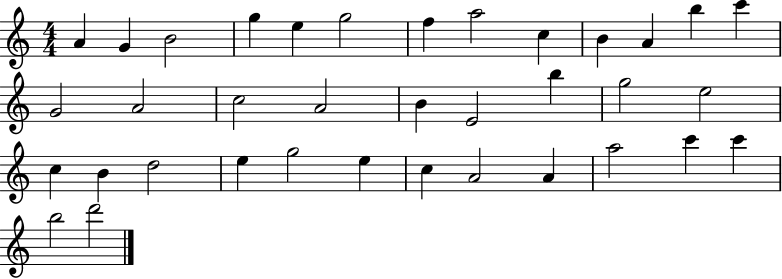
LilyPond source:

{
  \clef treble
  \numericTimeSignature
  \time 4/4
  \key c \major
  a'4 g'4 b'2 | g''4 e''4 g''2 | f''4 a''2 c''4 | b'4 a'4 b''4 c'''4 | \break g'2 a'2 | c''2 a'2 | b'4 e'2 b''4 | g''2 e''2 | \break c''4 b'4 d''2 | e''4 g''2 e''4 | c''4 a'2 a'4 | a''2 c'''4 c'''4 | \break b''2 d'''2 | \bar "|."
}